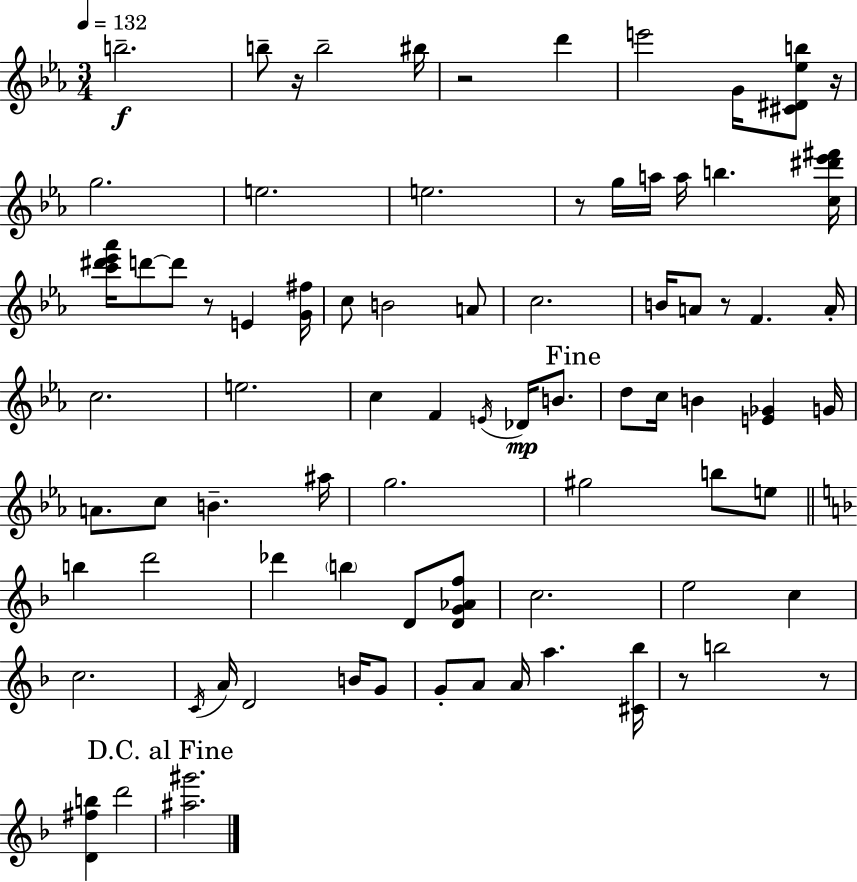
{
  \clef treble
  \numericTimeSignature
  \time 3/4
  \key ees \major
  \tempo 4 = 132
  b''2.--\f | b''8-- r16 b''2-- bis''16 | r2 d'''4 | e'''2 g'16 <cis' dis' ees'' b''>8 r16 | \break g''2. | e''2. | e''2. | r8 g''16 a''16 a''16 b''4. <c'' dis''' ees''' fis'''>16 | \break <c''' dis''' ees''' aes'''>16 d'''8~ d'''8 r8 e'4 <g' fis''>16 | c''8 b'2 a'8 | c''2. | b'16 a'8 r8 f'4. a'16-. | \break c''2. | e''2. | c''4 f'4 \acciaccatura { e'16 } des'16\mp b'8. | \once \override Score.RehearsalMark.break-visibility = #begin-of-line-invisible \once \override Score.RehearsalMark.self-alignment-X = #RIGHT \mark "Fine" d''8 c''16 b'4 <e' ges'>4 g'16 | \break a'8. c''8 b'4.-- ais''16 | g''2. | gis''2 b''8 e''8 | \bar "||" \break \key d \minor b''4 d'''2 | des'''4 \parenthesize b''4 d'8 <d' g' aes' f''>8 | c''2. | e''2 c''4 | \break c''2. | \acciaccatura { c'16 } a'16 d'2 b'16 g'8 | g'8-. a'8 a'16 a''4. <cis' bes''>16 | r8 b''2 r8 | \break <d' fis'' b''>4 d'''2 | <ais'' gis'''>2. | \once \override Score.RehearsalMark.break-visibility = #begin-of-line-invisible \once \override Score.RehearsalMark.self-alignment-X = #RIGHT \mark "D.C. al Fine" \bar "|."
}